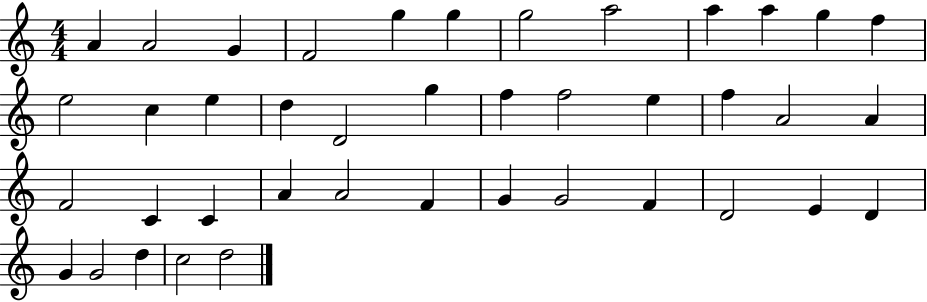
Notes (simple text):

A4/q A4/h G4/q F4/h G5/q G5/q G5/h A5/h A5/q A5/q G5/q F5/q E5/h C5/q E5/q D5/q D4/h G5/q F5/q F5/h E5/q F5/q A4/h A4/q F4/h C4/q C4/q A4/q A4/h F4/q G4/q G4/h F4/q D4/h E4/q D4/q G4/q G4/h D5/q C5/h D5/h